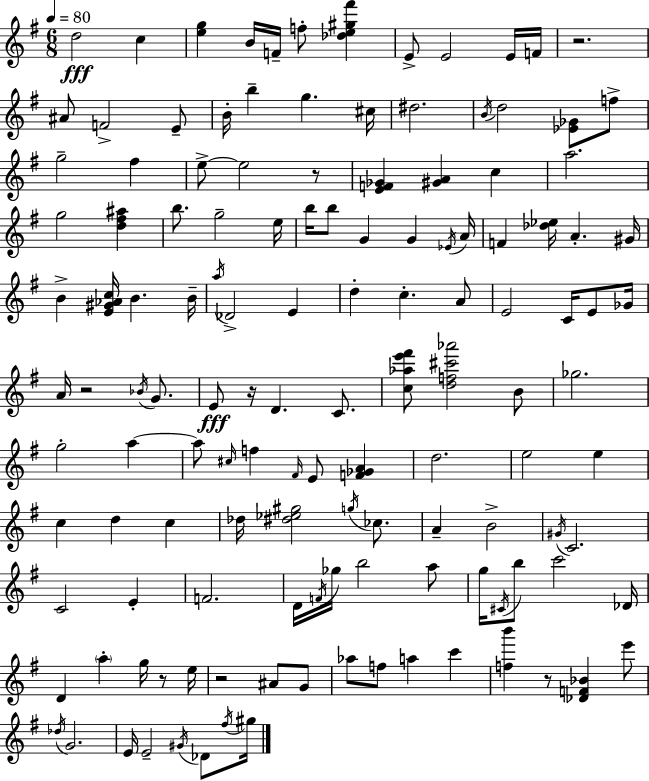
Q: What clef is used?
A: treble